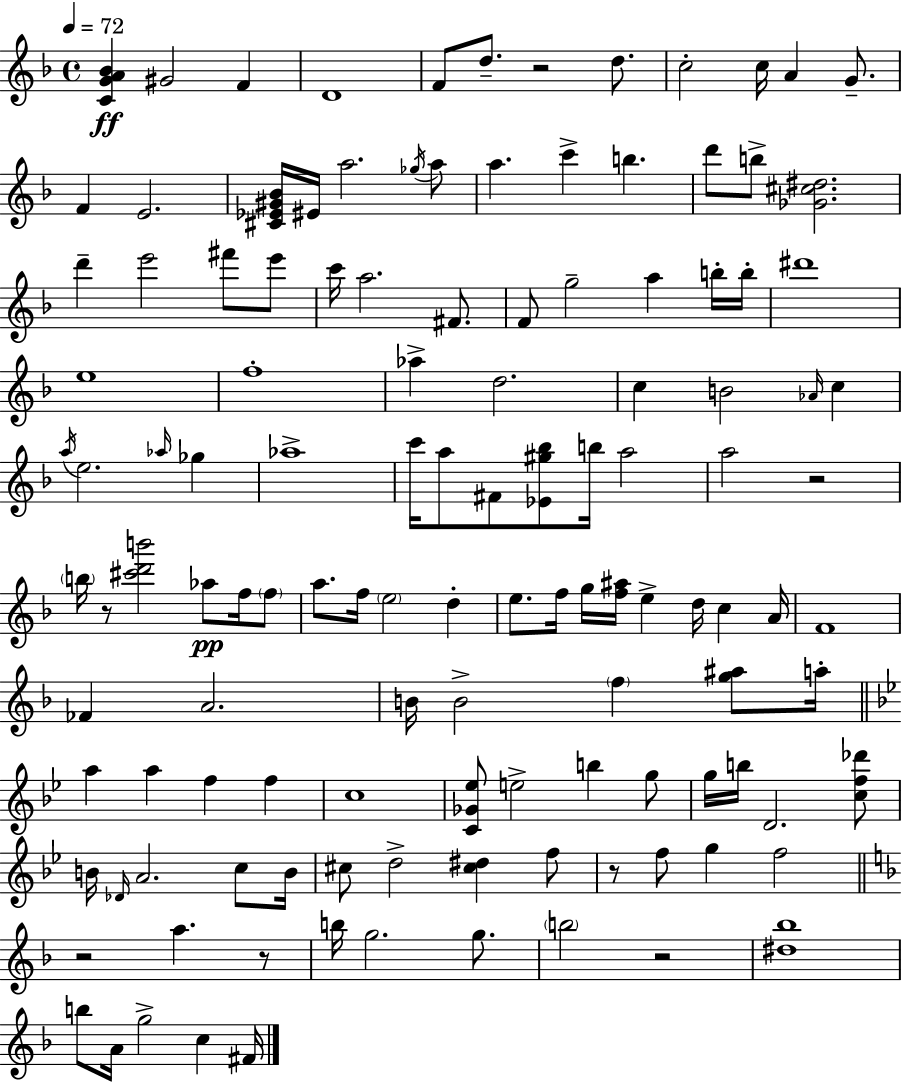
{
  \clef treble
  \time 4/4
  \defaultTimeSignature
  \key d \minor
  \tempo 4 = 72
  <c' g' a' bes'>4\ff gis'2 f'4 | d'1 | f'8 d''8.-- r2 d''8. | c''2-. c''16 a'4 g'8.-- | \break f'4 e'2. | <cis' ees' gis' bes'>16 eis'16 a''2. \acciaccatura { ges''16 } a''8 | a''4. c'''4-> b''4. | d'''8 b''8-> <ges' cis'' dis''>2. | \break d'''4-- e'''2 fis'''8 e'''8 | c'''16 a''2. fis'8. | f'8 g''2-- a''4 b''16-. b''16-. | dis'''1 | \break e''1 | f''1-. | aes''4-> d''2. | c''4 b'2 \grace { aes'16 } c''4 | \break \acciaccatura { a''16 } e''2. \grace { aes''16 } ges''4 | aes''1-> | c'''16 a''8 fis'8 <ees' gis'' bes''>8 b''16 a''2 | a''2 r2 | \break \parenthesize b''16 r8 <cis''' d''' b'''>2 aes''8\pp f''16 \parenthesize f''8 | a''8. f''16 \parenthesize e''2 d''4-. | e''8. f''16 g''16 <f'' ais''>16 e''4-> d''16 c''4 a'16 | f'1 | \break fes'4 a'2. | b'16 b'2-> \parenthesize f''4 <g'' ais''>8 a''16-. | \bar "||" \break \key g \minor a''4 a''4 f''4 f''4 | c''1 | <c' ges' ees''>8 e''2-> b''4 g''8 | g''16 b''16 d'2. <c'' f'' des'''>8 | \break b'16 \grace { des'16 } a'2. c''8 b'16 | cis''8 d''2-> <cis'' dis''>4 f''8 | r8 f''8 g''4 f''2 | \bar "||" \break \key d \minor r2 a''4. r8 | b''16 g''2. g''8. | \parenthesize b''2 r2 | <dis'' bes''>1 | \break b''8 a'16 g''2-> c''4 fis'16 | \bar "|."
}